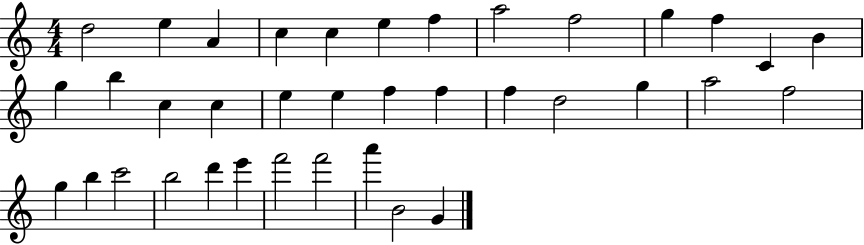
{
  \clef treble
  \numericTimeSignature
  \time 4/4
  \key c \major
  d''2 e''4 a'4 | c''4 c''4 e''4 f''4 | a''2 f''2 | g''4 f''4 c'4 b'4 | \break g''4 b''4 c''4 c''4 | e''4 e''4 f''4 f''4 | f''4 d''2 g''4 | a''2 f''2 | \break g''4 b''4 c'''2 | b''2 d'''4 e'''4 | f'''2 f'''2 | a'''4 b'2 g'4 | \break \bar "|."
}